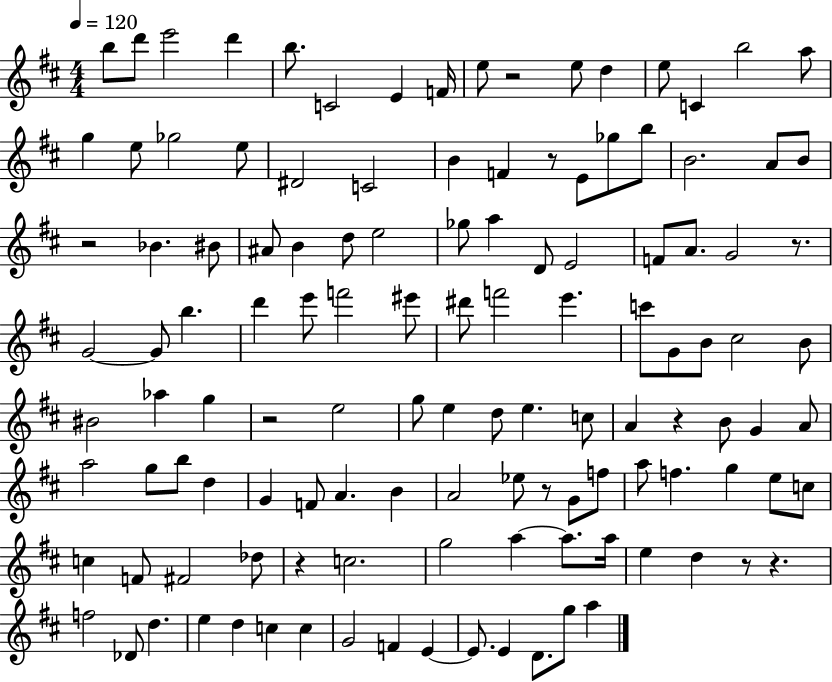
{
  \clef treble
  \numericTimeSignature
  \time 4/4
  \key d \major
  \tempo 4 = 120
  b''8 d'''8 e'''2 d'''4 | b''8. c'2 e'4 f'16 | e''8 r2 e''8 d''4 | e''8 c'4 b''2 a''8 | \break g''4 e''8 ges''2 e''8 | dis'2 c'2 | b'4 f'4 r8 e'8 ges''8 b''8 | b'2. a'8 b'8 | \break r2 bes'4. bis'8 | ais'8 b'4 d''8 e''2 | ges''8 a''4 d'8 e'2 | f'8 a'8. g'2 r8. | \break g'2~ g'8 b''4. | d'''4 e'''8 f'''2 eis'''8 | dis'''8 f'''2 e'''4. | c'''8 g'8 b'8 cis''2 b'8 | \break bis'2 aes''4 g''4 | r2 e''2 | g''8 e''4 d''8 e''4. c''8 | a'4 r4 b'8 g'4 a'8 | \break a''2 g''8 b''8 d''4 | g'4 f'8 a'4. b'4 | a'2 ees''8 r8 g'8 f''8 | a''8 f''4. g''4 e''8 c''8 | \break c''4 f'8 fis'2 des''8 | r4 c''2. | g''2 a''4~ a''8. a''16 | e''4 d''4 r8 r4. | \break f''2 des'8 d''4. | e''4 d''4 c''4 c''4 | g'2 f'4 e'4~ | e'8. e'4 d'8. g''8 a''4 | \break \bar "|."
}